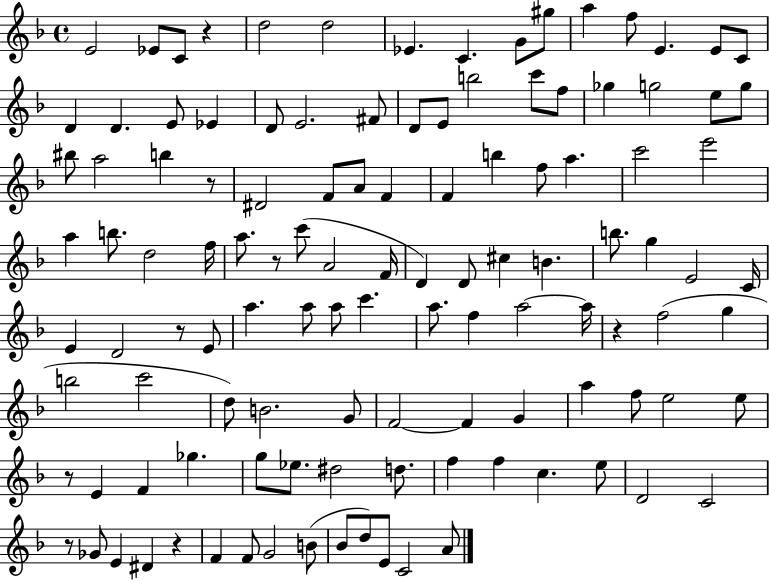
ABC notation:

X:1
T:
M:C
L:1/8
K:F
E4 _E C z2 | d4 d4 | _E3 C3 G ^g | a2 f E3 E C |
D2 D3 E _E2 | D E6 ^F | D E =b4 c' f | _g2 =g4 e =g |
^b a4 =b2 z | ^D4 F A F2 | F2 =b2 f a3 | c'4 e'4 |
a2 =b3/2 d4 f/2 | a3/2 z (c' A4 F/2 | D2) D ^c2 =B3 | =b3/2 g2 E4 C/2 |
E2 D4 z E | a3 a a c'3 | a3/2 f2 a4- a/2 | z2 (f4 g2 |
=b4 c'4 | d) =B6 G | F4- F2 G2 | a2 f e4 e |
z E2 F2 _g3 | g _e3/2 ^d4 =d3/2 | f2 f2 c3 e | D4 C4 |
z _G E2 ^D2 z2 | F2 F G4 (=B | B d) E C4 A |]